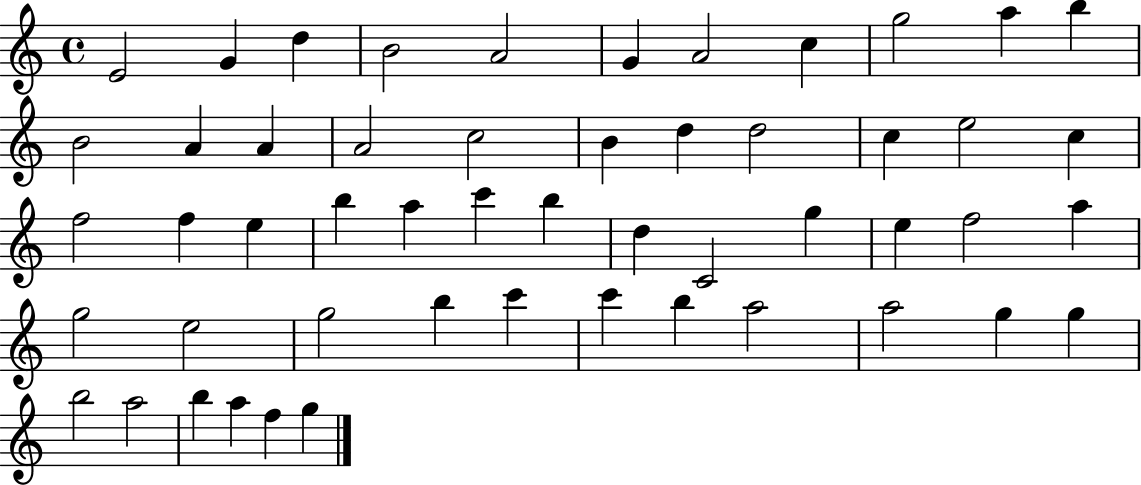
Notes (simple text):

E4/h G4/q D5/q B4/h A4/h G4/q A4/h C5/q G5/h A5/q B5/q B4/h A4/q A4/q A4/h C5/h B4/q D5/q D5/h C5/q E5/h C5/q F5/h F5/q E5/q B5/q A5/q C6/q B5/q D5/q C4/h G5/q E5/q F5/h A5/q G5/h E5/h G5/h B5/q C6/q C6/q B5/q A5/h A5/h G5/q G5/q B5/h A5/h B5/q A5/q F5/q G5/q